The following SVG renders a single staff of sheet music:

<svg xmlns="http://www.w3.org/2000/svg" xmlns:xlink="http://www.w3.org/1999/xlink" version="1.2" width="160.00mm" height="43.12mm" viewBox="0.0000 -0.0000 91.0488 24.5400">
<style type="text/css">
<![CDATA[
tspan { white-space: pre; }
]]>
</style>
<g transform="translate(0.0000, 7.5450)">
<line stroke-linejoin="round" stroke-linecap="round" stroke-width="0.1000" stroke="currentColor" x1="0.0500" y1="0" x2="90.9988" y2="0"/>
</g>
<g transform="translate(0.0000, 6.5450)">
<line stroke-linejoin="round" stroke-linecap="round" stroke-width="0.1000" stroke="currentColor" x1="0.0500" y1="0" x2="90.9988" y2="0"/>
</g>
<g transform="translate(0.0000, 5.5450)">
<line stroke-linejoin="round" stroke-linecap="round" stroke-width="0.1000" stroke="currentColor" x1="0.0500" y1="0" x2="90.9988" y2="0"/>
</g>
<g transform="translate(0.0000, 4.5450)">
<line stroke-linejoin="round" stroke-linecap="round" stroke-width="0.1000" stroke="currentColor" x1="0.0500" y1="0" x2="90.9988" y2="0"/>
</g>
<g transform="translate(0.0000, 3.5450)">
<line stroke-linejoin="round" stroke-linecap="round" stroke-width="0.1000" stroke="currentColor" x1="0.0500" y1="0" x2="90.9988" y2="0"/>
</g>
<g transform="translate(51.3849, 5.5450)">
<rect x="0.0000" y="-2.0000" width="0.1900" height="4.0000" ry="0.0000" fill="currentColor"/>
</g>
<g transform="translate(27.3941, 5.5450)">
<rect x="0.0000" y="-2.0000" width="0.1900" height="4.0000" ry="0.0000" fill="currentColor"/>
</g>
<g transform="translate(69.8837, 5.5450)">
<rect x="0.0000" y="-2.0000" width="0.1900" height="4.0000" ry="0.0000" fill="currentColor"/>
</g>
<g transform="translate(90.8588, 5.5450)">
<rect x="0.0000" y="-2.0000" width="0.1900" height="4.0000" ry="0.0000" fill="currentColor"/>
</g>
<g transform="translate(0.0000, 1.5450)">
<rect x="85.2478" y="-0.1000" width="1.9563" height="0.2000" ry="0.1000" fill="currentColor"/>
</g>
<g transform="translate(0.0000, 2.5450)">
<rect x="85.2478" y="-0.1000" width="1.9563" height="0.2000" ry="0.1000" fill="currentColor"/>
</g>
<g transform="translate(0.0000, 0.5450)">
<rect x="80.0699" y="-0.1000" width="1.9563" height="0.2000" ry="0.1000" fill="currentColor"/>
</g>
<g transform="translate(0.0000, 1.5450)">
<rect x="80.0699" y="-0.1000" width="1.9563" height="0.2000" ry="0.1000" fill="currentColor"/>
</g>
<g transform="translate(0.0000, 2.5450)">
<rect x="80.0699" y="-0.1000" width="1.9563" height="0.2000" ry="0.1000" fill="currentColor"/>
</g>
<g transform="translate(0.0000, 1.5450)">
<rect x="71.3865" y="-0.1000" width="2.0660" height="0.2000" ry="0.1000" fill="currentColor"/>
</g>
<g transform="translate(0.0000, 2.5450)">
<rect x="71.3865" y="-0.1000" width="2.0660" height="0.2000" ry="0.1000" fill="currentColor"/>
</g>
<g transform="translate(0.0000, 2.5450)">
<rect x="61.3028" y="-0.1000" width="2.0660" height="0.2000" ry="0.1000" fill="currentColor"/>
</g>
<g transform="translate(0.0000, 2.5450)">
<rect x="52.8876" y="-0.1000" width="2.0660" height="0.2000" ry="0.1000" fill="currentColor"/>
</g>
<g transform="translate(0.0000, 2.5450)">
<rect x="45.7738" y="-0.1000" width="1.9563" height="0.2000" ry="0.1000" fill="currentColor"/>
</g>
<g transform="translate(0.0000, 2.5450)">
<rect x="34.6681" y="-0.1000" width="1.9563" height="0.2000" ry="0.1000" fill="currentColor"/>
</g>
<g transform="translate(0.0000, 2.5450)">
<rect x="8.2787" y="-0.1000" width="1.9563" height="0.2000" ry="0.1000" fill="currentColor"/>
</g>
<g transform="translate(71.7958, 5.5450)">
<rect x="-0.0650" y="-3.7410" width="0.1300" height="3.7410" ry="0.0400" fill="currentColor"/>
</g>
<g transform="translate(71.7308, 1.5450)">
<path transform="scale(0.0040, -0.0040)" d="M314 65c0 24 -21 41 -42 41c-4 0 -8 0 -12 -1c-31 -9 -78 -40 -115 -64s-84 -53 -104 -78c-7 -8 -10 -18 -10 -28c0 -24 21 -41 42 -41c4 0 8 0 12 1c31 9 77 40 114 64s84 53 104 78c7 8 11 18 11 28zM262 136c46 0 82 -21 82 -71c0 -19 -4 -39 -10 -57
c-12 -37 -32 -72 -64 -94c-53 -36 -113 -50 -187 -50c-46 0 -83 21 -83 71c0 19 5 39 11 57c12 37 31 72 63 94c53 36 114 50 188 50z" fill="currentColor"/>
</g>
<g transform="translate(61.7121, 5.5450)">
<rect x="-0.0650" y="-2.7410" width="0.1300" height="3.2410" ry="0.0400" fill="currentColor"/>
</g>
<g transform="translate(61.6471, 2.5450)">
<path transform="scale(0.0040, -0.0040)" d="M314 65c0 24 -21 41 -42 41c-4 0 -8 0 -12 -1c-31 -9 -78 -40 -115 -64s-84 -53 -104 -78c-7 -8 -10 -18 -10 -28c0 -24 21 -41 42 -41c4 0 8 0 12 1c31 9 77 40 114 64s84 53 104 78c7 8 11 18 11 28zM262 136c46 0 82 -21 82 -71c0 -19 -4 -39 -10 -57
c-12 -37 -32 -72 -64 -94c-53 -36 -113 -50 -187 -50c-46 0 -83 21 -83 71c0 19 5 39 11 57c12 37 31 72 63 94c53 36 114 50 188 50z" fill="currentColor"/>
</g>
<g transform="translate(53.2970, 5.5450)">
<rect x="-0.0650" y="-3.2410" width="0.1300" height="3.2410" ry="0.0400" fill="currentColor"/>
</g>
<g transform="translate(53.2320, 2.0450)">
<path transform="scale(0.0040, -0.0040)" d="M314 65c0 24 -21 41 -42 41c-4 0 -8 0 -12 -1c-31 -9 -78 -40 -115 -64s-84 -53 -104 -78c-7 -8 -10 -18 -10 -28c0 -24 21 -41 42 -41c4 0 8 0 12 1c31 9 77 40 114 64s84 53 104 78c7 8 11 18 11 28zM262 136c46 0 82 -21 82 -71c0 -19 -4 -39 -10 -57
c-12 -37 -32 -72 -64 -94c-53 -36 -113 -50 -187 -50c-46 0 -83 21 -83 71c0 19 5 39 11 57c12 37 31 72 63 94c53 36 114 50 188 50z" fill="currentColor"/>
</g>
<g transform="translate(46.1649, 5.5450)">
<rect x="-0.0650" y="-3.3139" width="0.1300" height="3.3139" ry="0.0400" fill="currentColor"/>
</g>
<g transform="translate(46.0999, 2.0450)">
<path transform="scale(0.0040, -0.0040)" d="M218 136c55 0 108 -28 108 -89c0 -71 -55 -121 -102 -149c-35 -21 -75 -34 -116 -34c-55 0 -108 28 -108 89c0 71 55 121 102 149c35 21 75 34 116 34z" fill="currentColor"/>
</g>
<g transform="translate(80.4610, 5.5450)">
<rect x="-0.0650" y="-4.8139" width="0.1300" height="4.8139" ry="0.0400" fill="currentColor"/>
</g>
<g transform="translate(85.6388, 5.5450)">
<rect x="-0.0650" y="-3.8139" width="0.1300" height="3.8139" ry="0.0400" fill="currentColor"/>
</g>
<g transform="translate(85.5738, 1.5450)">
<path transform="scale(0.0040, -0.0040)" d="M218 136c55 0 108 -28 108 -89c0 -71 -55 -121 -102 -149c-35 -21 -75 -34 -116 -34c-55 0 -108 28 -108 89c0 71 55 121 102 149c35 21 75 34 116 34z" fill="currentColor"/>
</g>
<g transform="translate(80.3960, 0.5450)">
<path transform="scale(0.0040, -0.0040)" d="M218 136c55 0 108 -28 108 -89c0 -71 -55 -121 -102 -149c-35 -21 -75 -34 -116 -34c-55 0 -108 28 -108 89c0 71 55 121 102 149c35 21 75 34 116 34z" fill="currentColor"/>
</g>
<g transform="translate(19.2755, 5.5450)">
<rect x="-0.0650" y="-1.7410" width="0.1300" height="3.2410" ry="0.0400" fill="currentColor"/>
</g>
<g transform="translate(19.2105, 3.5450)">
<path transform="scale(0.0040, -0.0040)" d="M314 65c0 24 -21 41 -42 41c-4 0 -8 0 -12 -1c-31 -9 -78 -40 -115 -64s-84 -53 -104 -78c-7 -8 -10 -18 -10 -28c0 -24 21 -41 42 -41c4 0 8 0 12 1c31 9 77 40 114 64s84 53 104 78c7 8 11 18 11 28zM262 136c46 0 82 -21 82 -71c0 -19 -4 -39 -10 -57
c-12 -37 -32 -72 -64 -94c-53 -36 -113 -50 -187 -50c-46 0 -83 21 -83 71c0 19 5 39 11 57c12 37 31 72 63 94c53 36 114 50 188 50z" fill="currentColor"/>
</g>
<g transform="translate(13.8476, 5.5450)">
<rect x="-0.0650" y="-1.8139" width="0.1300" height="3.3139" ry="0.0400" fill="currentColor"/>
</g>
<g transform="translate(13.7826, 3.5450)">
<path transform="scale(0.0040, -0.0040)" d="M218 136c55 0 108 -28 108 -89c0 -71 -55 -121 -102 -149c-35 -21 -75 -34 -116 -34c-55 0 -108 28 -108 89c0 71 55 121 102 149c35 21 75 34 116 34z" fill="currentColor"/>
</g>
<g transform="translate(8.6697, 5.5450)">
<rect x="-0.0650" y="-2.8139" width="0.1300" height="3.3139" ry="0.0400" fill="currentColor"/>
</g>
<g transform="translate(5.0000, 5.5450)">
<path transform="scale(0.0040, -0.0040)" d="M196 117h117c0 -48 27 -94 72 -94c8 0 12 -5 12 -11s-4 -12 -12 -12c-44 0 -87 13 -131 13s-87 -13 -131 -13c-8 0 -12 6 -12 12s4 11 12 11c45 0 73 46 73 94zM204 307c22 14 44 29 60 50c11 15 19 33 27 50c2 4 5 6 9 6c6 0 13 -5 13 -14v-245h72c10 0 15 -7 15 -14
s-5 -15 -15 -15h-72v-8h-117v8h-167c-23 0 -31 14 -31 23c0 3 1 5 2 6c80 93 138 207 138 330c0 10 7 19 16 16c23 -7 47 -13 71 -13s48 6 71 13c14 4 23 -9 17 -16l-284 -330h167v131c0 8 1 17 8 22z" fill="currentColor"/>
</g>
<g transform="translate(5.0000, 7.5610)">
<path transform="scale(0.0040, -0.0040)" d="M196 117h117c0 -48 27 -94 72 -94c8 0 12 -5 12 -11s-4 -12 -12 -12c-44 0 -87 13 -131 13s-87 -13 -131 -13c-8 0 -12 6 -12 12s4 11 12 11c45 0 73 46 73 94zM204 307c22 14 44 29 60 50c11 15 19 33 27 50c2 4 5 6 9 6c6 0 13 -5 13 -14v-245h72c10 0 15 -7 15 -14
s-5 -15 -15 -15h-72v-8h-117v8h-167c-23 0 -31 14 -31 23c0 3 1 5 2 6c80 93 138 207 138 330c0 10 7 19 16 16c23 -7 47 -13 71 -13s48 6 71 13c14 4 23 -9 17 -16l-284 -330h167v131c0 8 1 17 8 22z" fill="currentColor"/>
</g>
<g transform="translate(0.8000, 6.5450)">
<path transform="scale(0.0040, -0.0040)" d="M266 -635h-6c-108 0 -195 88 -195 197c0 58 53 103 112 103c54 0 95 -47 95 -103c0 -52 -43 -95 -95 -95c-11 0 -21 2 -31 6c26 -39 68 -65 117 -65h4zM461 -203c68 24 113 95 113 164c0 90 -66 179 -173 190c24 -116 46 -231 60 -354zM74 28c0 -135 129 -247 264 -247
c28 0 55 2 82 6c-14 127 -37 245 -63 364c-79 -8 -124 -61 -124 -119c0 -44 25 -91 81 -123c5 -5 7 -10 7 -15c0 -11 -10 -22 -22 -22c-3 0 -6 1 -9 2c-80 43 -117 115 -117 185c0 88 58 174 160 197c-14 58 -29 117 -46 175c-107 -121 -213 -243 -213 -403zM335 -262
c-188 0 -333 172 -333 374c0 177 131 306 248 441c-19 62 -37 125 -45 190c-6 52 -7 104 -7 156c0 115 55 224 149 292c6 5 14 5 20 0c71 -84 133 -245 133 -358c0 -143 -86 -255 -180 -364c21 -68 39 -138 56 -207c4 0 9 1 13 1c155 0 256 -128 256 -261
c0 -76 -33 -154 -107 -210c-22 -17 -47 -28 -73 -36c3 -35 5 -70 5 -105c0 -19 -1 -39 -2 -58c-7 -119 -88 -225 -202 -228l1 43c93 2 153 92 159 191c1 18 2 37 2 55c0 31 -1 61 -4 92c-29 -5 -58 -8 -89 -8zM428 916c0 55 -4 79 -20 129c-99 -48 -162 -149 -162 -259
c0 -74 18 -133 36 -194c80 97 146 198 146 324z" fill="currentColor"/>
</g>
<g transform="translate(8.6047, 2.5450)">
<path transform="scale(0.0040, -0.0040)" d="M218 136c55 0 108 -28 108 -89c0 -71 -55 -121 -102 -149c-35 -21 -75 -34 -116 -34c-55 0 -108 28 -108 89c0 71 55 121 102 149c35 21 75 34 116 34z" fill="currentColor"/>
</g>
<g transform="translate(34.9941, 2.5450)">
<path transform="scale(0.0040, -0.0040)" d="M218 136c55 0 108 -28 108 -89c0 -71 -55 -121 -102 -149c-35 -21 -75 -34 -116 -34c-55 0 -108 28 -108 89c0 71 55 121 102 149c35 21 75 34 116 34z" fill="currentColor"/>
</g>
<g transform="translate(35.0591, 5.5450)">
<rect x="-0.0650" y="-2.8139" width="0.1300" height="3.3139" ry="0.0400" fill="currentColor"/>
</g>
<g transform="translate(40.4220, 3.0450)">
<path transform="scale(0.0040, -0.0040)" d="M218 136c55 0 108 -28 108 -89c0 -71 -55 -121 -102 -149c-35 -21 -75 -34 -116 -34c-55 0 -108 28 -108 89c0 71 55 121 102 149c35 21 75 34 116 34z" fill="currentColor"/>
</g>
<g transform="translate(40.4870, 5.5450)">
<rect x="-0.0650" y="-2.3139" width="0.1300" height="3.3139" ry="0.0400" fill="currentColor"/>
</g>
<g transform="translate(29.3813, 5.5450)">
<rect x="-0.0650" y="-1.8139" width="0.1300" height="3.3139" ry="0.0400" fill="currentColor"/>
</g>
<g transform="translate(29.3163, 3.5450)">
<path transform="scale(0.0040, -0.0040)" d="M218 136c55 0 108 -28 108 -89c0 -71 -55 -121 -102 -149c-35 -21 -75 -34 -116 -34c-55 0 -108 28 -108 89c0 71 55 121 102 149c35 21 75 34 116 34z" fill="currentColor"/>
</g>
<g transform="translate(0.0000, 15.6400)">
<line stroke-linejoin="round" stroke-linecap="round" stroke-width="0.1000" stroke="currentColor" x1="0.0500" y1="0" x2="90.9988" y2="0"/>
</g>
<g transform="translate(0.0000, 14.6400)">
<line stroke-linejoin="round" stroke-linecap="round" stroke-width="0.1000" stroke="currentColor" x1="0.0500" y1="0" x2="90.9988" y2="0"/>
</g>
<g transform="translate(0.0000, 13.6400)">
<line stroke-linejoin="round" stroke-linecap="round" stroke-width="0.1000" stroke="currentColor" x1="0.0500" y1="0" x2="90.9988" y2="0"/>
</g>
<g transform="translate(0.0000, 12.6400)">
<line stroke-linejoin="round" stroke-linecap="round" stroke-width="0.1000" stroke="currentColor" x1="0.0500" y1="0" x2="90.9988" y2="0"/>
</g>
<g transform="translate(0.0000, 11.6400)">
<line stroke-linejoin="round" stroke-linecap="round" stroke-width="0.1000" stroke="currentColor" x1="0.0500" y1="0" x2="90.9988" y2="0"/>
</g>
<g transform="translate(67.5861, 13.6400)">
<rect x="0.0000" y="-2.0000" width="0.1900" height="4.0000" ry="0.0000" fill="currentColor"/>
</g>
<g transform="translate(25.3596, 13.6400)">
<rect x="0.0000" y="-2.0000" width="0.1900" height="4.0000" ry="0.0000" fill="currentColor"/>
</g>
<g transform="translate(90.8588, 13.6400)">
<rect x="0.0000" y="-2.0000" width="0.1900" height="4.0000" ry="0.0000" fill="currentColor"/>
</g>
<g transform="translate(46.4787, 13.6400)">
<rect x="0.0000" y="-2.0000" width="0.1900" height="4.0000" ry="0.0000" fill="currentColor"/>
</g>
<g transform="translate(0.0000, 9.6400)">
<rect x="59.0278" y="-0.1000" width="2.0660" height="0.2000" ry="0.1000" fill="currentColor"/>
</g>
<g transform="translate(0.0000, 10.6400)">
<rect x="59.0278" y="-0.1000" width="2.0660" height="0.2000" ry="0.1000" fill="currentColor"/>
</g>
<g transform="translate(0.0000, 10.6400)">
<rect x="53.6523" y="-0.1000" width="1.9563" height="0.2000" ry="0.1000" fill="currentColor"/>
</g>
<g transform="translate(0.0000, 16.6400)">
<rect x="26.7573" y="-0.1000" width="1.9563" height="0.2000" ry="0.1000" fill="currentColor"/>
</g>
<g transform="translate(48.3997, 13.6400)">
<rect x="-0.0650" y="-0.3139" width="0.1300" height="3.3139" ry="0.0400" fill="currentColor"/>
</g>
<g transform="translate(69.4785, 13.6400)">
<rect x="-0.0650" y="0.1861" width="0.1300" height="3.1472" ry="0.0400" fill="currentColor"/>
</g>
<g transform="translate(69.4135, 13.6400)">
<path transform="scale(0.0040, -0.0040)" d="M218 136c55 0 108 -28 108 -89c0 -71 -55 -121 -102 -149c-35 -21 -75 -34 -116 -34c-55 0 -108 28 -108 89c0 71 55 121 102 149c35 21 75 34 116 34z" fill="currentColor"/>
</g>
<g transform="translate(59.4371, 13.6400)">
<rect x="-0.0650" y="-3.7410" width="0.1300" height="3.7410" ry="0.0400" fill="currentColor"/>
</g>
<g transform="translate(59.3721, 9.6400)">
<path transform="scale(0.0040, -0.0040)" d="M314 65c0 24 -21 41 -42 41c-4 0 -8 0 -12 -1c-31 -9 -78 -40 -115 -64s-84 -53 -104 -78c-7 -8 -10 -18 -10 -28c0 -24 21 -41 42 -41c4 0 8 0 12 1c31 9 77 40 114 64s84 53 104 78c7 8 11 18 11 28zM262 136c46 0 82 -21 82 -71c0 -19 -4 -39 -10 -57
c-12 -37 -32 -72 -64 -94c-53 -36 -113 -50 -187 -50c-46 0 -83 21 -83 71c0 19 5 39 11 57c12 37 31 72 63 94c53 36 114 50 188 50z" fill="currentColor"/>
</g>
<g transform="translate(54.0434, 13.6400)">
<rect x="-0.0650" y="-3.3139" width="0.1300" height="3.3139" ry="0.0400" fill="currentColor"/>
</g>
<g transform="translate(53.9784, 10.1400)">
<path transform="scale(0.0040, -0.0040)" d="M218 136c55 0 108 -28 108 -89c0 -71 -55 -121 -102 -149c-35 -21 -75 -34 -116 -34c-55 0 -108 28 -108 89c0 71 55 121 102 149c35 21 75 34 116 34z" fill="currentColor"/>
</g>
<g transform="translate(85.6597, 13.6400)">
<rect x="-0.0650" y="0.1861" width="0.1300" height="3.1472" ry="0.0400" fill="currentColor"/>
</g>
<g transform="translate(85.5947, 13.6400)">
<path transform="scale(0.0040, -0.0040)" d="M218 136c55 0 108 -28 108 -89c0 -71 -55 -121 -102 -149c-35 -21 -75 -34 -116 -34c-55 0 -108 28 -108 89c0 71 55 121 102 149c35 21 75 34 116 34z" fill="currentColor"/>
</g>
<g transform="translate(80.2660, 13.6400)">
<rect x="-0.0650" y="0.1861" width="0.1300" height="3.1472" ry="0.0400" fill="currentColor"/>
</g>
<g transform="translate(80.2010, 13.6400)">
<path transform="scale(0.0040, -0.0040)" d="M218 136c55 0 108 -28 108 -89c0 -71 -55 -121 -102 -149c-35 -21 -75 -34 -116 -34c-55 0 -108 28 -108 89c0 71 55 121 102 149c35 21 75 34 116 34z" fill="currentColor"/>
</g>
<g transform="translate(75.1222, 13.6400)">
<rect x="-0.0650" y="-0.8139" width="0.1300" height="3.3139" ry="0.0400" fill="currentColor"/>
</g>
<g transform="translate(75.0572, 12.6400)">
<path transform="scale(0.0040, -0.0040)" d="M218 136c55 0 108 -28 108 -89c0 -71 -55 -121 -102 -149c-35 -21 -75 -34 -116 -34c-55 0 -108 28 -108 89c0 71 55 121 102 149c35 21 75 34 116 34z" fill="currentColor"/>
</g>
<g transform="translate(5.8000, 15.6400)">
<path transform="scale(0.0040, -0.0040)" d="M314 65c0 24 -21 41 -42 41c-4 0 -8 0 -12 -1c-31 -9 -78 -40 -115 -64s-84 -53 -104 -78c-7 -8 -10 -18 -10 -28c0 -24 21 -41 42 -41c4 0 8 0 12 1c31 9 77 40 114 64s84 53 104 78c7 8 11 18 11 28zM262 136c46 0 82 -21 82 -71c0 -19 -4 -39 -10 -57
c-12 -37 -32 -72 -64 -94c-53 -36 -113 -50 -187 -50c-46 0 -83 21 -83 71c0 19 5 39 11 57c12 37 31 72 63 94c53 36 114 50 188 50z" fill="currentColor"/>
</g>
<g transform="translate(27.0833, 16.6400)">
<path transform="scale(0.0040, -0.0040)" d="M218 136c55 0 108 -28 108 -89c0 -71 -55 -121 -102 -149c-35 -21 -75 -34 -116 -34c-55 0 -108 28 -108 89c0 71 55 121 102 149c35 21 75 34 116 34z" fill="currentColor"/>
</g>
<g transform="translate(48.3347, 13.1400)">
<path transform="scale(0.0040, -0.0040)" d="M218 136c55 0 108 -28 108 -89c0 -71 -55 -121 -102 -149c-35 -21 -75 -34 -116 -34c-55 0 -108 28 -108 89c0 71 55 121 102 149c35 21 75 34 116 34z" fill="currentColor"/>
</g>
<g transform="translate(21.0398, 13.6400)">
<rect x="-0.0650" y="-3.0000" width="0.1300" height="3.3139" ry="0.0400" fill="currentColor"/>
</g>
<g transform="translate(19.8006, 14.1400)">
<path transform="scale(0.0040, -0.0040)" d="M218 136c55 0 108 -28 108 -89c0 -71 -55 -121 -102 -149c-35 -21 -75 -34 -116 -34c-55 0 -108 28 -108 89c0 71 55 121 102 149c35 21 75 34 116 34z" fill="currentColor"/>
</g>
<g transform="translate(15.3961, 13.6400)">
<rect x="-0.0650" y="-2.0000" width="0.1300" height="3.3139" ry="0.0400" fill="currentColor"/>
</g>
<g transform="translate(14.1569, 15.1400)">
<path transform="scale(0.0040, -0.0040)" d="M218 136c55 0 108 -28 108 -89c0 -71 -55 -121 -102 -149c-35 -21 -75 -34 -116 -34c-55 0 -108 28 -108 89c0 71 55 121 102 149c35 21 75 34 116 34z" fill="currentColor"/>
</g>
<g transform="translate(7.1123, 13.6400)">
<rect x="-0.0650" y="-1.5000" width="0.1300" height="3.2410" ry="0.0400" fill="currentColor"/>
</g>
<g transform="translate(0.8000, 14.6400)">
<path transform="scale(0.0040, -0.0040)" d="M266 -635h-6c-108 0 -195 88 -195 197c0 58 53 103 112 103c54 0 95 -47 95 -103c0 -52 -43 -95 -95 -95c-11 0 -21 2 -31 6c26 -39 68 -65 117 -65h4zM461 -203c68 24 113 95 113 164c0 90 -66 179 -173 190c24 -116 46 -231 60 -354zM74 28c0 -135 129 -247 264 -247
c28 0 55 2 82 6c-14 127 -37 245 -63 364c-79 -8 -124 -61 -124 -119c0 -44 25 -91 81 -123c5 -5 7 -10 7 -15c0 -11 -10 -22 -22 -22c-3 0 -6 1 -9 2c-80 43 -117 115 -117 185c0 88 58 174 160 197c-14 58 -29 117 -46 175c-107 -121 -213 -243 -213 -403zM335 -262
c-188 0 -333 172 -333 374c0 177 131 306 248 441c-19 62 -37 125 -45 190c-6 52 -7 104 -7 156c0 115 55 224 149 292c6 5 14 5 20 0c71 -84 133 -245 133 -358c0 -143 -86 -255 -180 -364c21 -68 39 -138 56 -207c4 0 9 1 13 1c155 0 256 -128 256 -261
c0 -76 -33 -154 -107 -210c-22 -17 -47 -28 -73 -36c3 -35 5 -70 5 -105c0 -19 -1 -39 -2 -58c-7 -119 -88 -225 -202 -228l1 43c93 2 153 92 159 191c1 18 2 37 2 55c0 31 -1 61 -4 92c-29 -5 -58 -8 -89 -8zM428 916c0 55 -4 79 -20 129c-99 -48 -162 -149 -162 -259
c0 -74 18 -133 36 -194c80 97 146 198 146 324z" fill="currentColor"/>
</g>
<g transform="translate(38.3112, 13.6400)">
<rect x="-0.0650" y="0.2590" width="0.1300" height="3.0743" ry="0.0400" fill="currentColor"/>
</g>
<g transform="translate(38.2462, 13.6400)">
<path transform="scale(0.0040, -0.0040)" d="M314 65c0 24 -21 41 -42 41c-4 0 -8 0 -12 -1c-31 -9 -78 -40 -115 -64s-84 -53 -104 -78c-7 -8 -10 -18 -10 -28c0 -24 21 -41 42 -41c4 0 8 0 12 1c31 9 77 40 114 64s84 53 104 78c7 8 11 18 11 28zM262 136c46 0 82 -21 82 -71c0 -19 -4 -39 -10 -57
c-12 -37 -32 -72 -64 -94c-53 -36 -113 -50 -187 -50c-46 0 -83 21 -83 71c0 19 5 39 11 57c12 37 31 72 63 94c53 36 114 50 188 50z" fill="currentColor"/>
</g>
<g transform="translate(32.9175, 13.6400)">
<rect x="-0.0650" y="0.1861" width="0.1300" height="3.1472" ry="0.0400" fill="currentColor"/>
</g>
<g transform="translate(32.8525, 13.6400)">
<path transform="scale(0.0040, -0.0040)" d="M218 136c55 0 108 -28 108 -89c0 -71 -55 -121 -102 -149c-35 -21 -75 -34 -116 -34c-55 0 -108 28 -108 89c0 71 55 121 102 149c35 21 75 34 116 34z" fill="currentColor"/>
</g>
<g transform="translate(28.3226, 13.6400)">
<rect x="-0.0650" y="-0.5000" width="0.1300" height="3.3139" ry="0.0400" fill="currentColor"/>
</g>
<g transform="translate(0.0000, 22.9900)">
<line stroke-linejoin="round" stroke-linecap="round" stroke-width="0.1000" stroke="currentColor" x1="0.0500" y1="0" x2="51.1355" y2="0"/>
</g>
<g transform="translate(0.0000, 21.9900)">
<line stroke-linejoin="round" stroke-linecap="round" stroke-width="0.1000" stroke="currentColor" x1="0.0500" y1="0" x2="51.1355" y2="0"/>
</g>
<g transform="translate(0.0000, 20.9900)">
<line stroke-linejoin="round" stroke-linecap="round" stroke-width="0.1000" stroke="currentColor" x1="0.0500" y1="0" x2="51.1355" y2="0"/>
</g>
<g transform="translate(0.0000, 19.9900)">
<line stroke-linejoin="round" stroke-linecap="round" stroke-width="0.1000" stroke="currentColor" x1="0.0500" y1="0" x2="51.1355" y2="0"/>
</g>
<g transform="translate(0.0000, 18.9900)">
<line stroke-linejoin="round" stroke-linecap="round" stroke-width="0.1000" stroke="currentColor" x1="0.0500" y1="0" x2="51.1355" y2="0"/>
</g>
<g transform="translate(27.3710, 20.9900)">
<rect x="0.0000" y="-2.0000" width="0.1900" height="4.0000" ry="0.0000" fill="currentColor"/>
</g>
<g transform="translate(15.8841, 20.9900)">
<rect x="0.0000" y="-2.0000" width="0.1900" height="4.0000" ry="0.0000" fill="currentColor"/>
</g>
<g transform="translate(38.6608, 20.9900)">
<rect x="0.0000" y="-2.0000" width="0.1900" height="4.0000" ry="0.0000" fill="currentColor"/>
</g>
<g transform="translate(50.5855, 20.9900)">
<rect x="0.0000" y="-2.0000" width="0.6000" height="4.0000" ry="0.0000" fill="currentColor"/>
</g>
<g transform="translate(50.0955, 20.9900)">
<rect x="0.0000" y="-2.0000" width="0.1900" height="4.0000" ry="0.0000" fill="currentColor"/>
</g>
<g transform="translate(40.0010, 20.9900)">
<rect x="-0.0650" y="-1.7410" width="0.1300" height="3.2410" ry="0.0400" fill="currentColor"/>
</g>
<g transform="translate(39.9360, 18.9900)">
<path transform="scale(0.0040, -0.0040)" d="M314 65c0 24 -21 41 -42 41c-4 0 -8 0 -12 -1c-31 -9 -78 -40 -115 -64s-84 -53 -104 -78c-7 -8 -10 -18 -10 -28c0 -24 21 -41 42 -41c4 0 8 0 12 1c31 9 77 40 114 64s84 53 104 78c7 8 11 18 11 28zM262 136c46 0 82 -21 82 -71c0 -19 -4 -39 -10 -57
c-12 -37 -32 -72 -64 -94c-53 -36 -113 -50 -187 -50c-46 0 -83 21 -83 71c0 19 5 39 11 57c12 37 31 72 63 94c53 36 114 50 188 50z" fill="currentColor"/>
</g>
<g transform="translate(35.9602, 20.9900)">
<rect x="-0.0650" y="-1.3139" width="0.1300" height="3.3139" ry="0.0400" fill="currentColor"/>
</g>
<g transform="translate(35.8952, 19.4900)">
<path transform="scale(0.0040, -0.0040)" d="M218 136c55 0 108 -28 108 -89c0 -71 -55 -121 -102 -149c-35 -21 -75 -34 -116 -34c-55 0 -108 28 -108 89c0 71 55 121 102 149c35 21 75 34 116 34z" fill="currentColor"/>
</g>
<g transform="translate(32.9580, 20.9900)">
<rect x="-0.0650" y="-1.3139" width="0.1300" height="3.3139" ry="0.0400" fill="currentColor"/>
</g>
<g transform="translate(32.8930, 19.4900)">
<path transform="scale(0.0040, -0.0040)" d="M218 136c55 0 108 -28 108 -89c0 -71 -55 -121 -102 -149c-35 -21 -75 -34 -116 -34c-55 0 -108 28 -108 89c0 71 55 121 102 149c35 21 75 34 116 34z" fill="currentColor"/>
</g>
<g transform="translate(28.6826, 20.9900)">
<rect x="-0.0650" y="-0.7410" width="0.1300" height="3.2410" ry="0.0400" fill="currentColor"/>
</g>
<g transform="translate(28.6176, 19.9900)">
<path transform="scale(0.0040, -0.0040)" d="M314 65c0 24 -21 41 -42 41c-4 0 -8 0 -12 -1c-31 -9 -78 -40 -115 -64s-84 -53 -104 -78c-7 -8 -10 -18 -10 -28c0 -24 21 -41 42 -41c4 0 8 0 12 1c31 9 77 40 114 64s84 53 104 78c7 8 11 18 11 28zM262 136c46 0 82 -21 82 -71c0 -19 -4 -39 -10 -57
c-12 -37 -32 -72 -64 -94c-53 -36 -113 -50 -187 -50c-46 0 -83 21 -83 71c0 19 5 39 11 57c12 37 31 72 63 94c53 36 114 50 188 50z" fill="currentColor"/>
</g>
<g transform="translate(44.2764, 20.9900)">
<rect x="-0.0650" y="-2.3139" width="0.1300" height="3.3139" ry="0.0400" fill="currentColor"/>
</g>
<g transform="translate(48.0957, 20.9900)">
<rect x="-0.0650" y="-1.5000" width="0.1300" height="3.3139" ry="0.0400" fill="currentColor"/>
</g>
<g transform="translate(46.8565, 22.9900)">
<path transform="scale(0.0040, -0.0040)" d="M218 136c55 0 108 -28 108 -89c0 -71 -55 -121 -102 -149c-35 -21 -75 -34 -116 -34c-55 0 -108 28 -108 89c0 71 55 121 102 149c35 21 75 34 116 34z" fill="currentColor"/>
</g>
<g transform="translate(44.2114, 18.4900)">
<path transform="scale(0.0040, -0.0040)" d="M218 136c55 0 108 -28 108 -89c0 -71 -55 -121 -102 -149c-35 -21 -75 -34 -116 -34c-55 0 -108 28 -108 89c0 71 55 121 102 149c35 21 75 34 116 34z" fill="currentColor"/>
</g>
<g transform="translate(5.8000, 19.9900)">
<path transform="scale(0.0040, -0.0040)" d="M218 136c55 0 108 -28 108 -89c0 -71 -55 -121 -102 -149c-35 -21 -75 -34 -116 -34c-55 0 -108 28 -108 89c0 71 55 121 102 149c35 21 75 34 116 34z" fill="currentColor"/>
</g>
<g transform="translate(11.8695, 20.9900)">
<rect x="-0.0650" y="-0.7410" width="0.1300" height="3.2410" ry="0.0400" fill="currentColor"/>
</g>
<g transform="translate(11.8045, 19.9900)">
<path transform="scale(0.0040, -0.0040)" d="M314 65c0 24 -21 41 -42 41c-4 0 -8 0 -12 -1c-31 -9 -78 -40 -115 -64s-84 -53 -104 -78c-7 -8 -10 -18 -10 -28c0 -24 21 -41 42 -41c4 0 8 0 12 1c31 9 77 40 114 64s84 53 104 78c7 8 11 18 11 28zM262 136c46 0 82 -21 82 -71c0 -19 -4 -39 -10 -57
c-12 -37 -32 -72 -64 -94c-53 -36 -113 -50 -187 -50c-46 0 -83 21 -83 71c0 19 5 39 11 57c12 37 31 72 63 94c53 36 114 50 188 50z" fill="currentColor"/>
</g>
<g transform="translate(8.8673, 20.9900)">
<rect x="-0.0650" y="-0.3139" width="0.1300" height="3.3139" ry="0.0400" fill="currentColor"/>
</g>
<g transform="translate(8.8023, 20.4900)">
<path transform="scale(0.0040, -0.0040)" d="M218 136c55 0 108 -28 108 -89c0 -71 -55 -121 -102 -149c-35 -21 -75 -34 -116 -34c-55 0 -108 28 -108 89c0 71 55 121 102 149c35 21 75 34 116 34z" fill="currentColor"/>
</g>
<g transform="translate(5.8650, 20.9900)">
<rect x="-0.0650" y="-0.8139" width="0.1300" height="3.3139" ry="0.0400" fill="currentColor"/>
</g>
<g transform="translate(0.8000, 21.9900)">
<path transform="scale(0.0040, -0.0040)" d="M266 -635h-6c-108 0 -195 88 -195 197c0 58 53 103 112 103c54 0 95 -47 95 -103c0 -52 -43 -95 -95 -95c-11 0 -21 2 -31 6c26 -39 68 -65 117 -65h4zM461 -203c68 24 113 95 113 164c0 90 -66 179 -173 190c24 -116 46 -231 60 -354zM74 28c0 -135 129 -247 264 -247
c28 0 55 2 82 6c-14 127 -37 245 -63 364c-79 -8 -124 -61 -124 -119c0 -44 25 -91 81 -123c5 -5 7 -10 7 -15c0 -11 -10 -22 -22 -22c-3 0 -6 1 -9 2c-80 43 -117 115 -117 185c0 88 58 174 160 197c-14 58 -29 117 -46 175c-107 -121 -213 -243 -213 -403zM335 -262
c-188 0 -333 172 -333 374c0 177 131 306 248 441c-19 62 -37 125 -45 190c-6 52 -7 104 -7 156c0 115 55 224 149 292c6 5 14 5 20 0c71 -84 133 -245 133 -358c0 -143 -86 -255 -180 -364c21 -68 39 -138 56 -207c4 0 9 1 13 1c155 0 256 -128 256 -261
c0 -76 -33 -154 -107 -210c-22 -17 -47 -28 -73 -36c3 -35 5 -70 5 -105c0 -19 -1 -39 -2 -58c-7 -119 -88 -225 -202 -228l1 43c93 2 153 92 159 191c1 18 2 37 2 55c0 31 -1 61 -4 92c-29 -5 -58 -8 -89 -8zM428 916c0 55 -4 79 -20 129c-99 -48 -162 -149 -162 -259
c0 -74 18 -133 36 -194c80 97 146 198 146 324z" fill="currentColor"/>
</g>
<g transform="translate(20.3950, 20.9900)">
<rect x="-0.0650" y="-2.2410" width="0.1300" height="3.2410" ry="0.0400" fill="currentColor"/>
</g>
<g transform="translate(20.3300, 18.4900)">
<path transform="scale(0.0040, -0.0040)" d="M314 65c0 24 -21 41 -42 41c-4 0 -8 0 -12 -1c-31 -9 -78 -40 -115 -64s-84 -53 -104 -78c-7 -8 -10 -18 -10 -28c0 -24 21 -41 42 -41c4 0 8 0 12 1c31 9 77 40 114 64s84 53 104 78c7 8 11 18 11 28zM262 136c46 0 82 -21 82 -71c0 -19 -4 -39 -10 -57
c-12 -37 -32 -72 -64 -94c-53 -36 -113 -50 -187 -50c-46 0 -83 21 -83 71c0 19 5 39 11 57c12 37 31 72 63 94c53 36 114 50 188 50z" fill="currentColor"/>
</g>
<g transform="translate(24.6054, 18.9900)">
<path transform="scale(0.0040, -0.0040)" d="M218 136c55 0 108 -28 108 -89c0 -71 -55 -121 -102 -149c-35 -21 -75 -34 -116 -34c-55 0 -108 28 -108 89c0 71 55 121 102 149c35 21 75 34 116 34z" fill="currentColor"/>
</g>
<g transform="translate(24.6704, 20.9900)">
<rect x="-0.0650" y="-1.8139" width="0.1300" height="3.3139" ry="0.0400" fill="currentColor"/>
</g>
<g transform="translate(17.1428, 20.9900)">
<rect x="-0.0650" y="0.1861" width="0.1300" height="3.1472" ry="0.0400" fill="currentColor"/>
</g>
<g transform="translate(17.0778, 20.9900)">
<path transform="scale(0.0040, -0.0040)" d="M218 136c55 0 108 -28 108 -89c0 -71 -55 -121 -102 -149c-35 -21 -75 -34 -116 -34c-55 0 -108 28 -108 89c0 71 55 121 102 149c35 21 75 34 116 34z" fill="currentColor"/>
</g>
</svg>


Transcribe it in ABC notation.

X:1
T:
M:4/4
L:1/8
K:C
a2 f2 f4 | f2 a2 g2 b2 | b4 a4 | c'4 e'2 c'2 |
E4 F2 A2 | C2 B2 B4 | c2 b2 c'4 | B2 d2 B2 B2 |
d2 c2 d4 | B2 g4 f2 | d4 e2 e2 | f4 g2 E2 |]